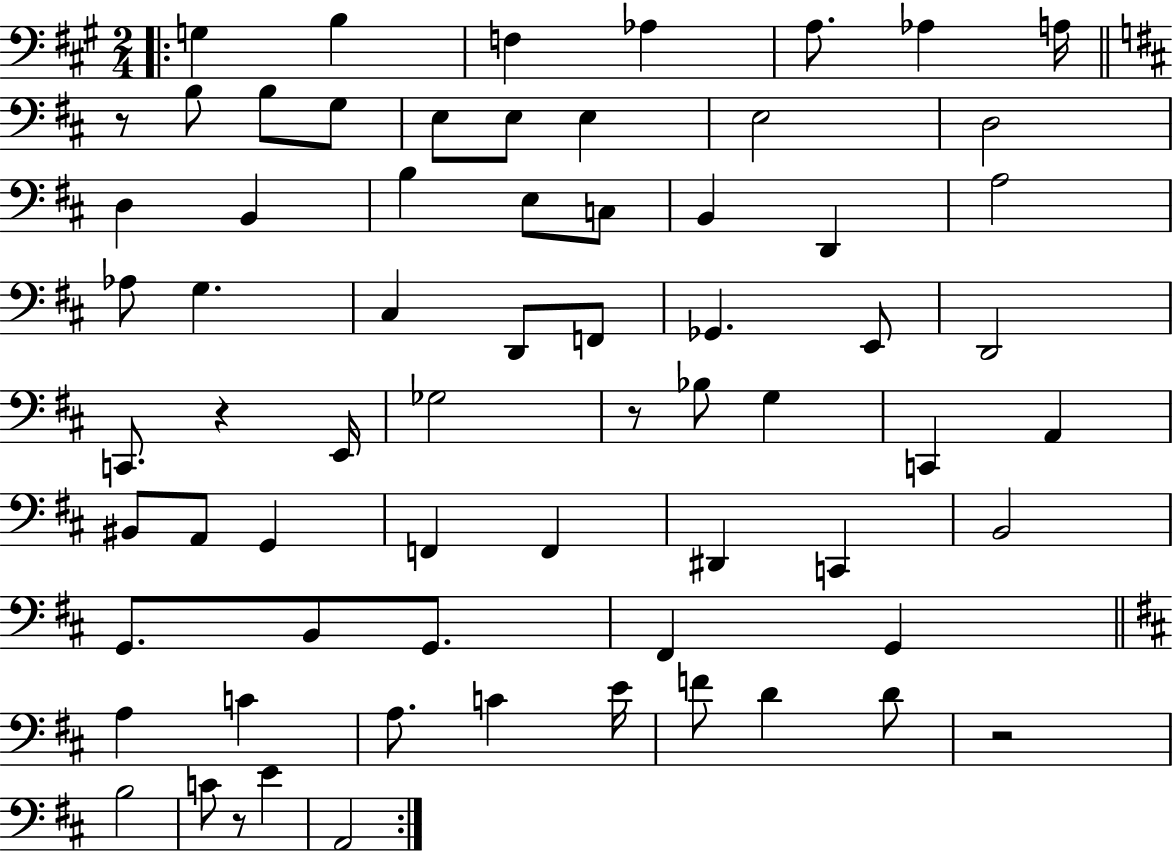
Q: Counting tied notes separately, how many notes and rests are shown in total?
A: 68